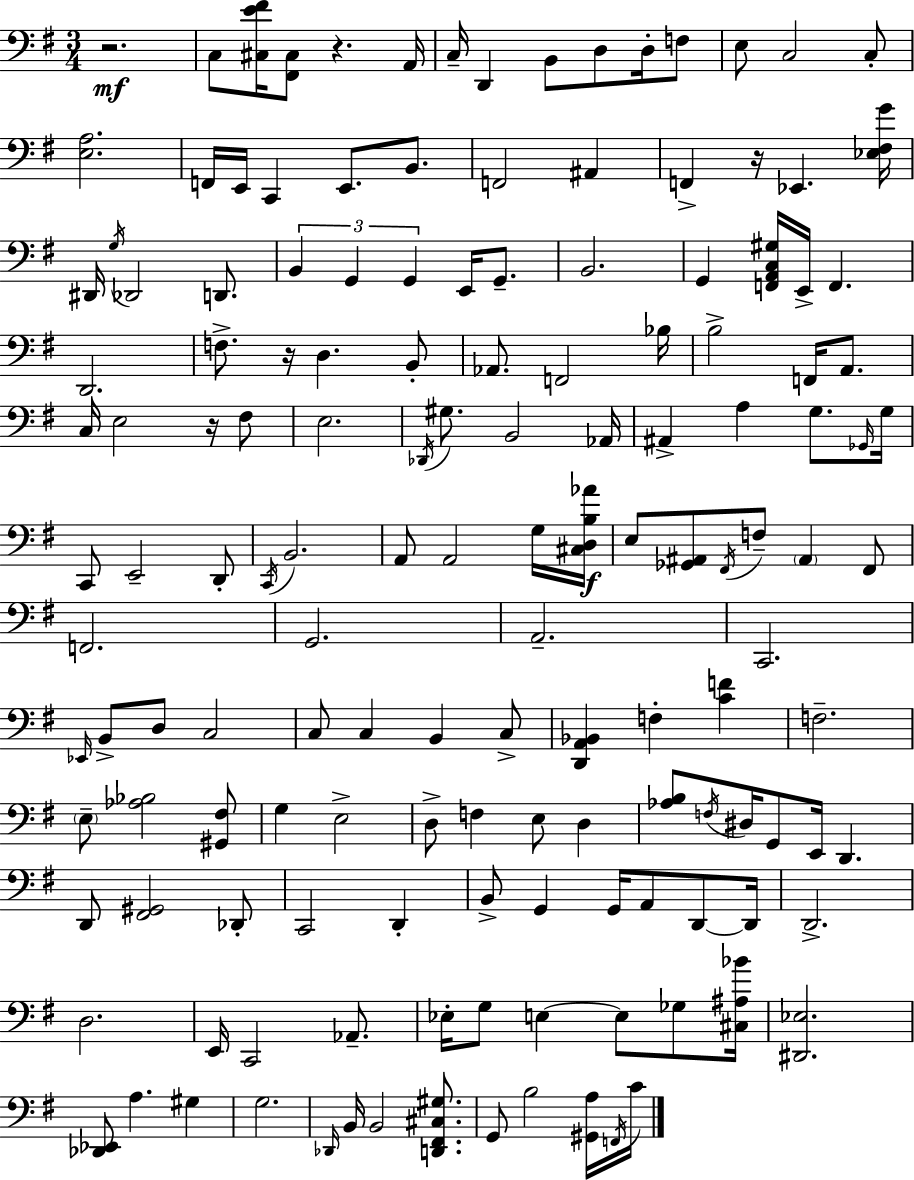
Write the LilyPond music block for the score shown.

{
  \clef bass
  \numericTimeSignature
  \time 3/4
  \key e \minor
  r2.\mf | c8 <cis e' fis'>16 <fis, cis>8 r4. a,16 | c16-- d,4 b,8 d8 d16-. f8 | e8 c2 c8-. | \break <e a>2. | f,16 e,16 c,4 e,8. b,8. | f,2 ais,4 | f,4-> r16 ees,4. <ees fis g'>16 | \break dis,16 \acciaccatura { g16 } des,2 d,8. | \tuplet 3/2 { b,4 g,4 g,4 } e,16 g,8.-- | b,2. | g,4 <f, a, c gis>16 e,16-> f,4. | \break d,2. | f8.-> r16 d4. b,8-. | aes,8. f,2 bes16 | b2-> f,16 a,8. | \break c16 e2 r16 fis8 | e2. | \acciaccatura { des,16 } gis8. b,2 aes,16 | ais,4-> a4 g8. \grace { ges,16 } g16 | \break c,8 e,2-- d,8-. | \acciaccatura { c,16 } b,2. | a,8 a,2 g16 <cis d b aes'>16\f | e8 <ges, ais,>8 \acciaccatura { fis,16 } f8-- \parenthesize ais,4 fis,8 | \break f,2. | g,2. | a,2.-- | c,2. | \break \grace { ees,16 } b,8-> d8 c2 | c8 c4 b,4 c8-> | <d, a, bes,>4 f4-. <c' f'>4 | f2.-- | \break \parenthesize e8-- <aes bes>2 <gis, fis>8 | g4 e2-> | d8-> f4 e8 d4 | <aes b>8 \acciaccatura { f16 } dis16 g,8 e,16 d,4. | \break d,8 <fis, gis,>2 des,8-. | c,2 d,4-. | b,8-> g,4 g,16 a,8 d,8~ d,16 | d,2.-> | \break d2. | e,16 c,2 aes,8.-- | ees16-. g8 e4~ e8 ges8 <cis ais bes'>16 | <dis, ees>2. | \break <des, ees,>8 a4. gis4 | g2. | \grace { des,16 } b,16 b,2 <d, fis, cis gis>8. | g,8 b2 <gis, a>16 \acciaccatura { f,16 } c'16 | \break \bar "|."
}